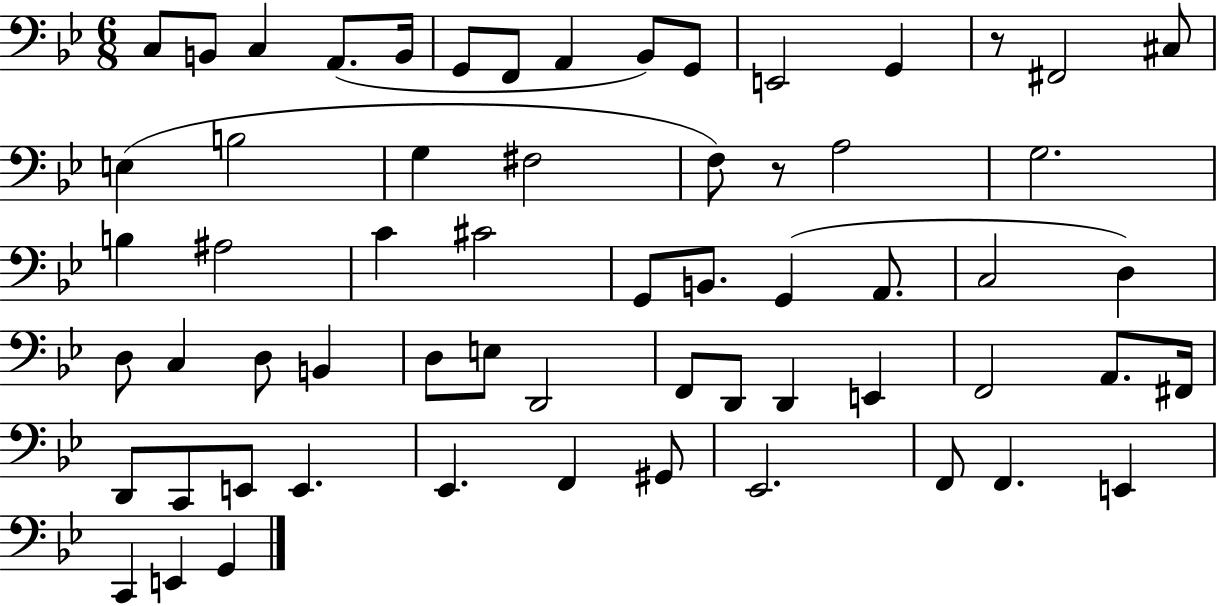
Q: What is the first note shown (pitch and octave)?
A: C3